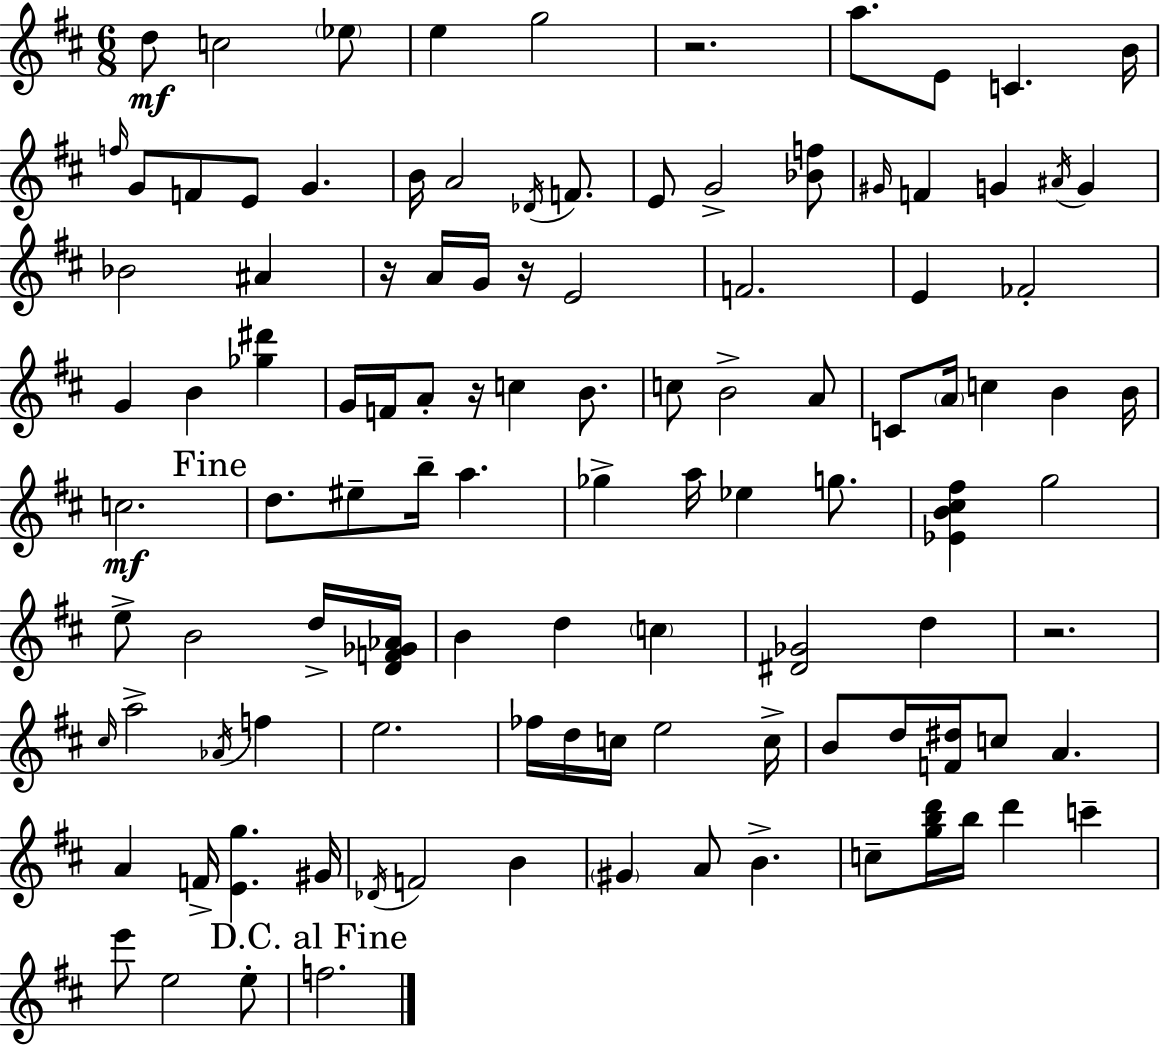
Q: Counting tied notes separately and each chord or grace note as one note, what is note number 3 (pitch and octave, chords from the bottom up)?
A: Eb5